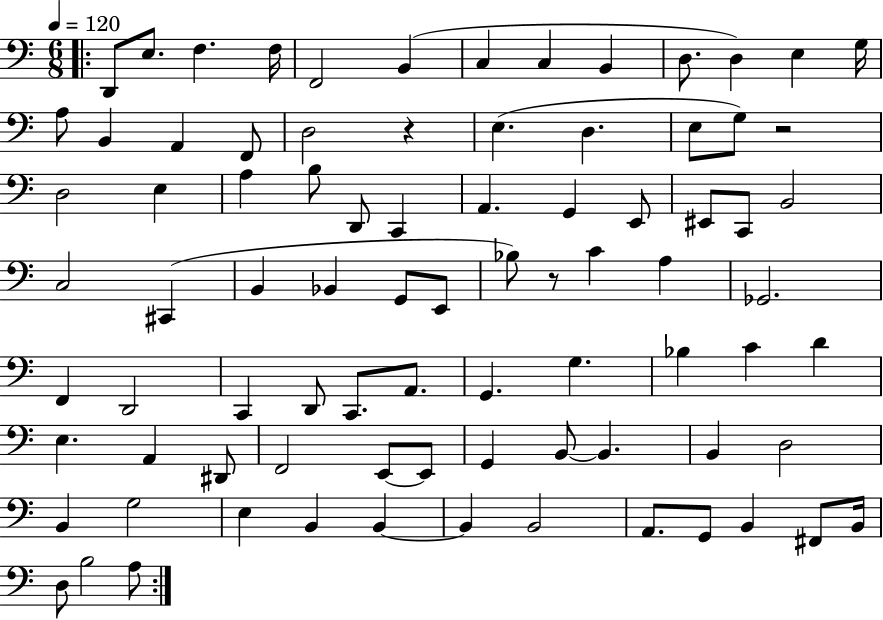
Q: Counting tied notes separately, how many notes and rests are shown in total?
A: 84